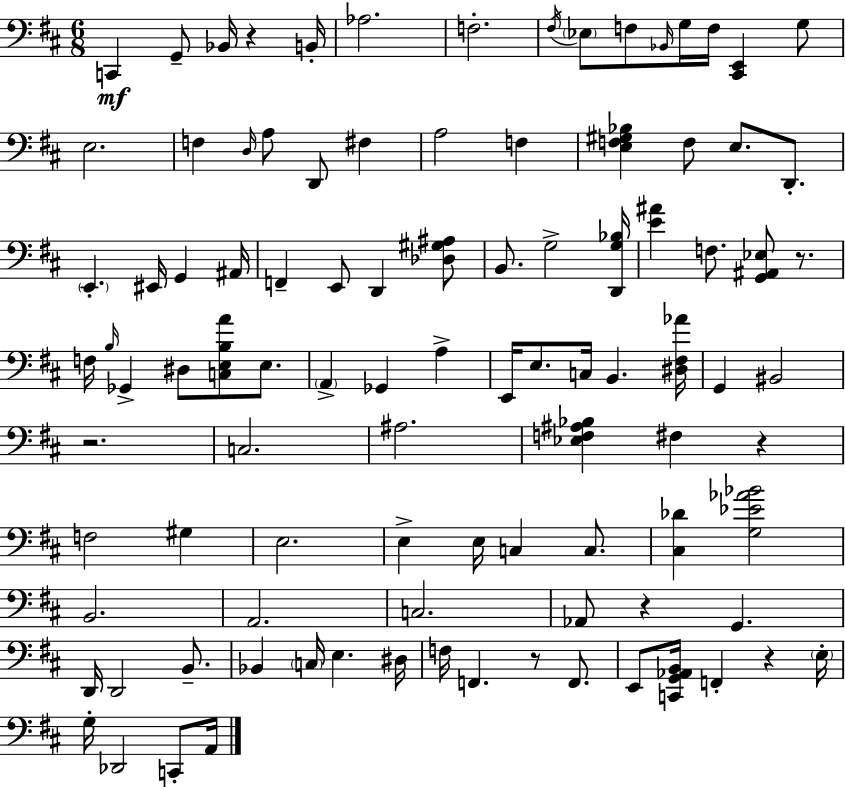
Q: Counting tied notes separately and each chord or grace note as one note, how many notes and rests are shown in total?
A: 99